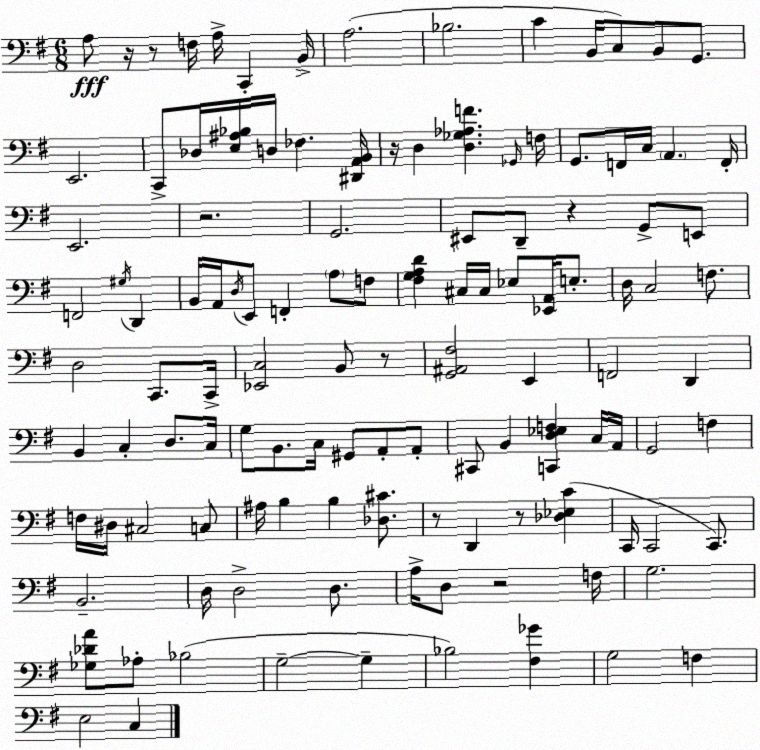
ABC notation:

X:1
T:
M:6/8
L:1/8
K:Em clef=bass
!fff!A, z/2 z =F,/2 !accent!A,/2 .C,,2 !accent!B,,/2 | (A,6 | _B,6 | C2 B,,/2 C,) B,, G,,3/2 |
E,,6 | !accent!C,, _D,/2 [E,^A,_B,]/2 =D,/2 _F,3 [^D,,=A,,=B,,]/2 | z/2 D,2 [D,_G,_A,=F]3 {_G,,/2} =F,/2 | G,,3/2 =F,,/2 C,/2 A,,3 .=F,,/2 |
E,,6 | z6 | G,,6 | ^E,, !tenuto!D,, z2 !accent!G,, =E,, |
=F,,4 {/^G,/2} D,,2 | B,,/2 A,,/2 {/D,/2} E,, .=F,,2 A, =F, | [F,G,A,D]2 ^C,/2 ^C,/2 _E, [_E,,A,,]/2 .=E,3/2 | D,/2 C,4 =F,3/2 |
D,4 C,,3/2 !accent!C,,/2 | [_E,,C,]4 B,, z | [G,,^A,,F,]4 E,,2 | =F,,4 D,,2 |
B,,2 .C,2 D,3/2 C,/2 | G, B,,3/2 C,/2 ^G,, .A,, .A,, | ^C,, B,,2 [=C,,D,_E,=F,]2 =C,/2 A,,/2 | G,,4 =F,2 |
=F,/2 ^D,/2 ^C,4 =C, | ^A,/2 B,2 B,2 [_D,^C]3/2 | z D,,2 z ([_D,_E,C]2 | C,,/2 C,,4 C,,3/2) |
!tenuto!B,,6 | D,/2 !accent!D,4 D,3/2 | !accent!A,/2 D, z4 =F,/2 | G,6 |
[_G,_DA] ._A, (_B,4 | !tenuto!G,4- !tenuto!G,2 | _B,4) [F,_G]2 | G,4 =F,2 |
E,4 C,2 |]